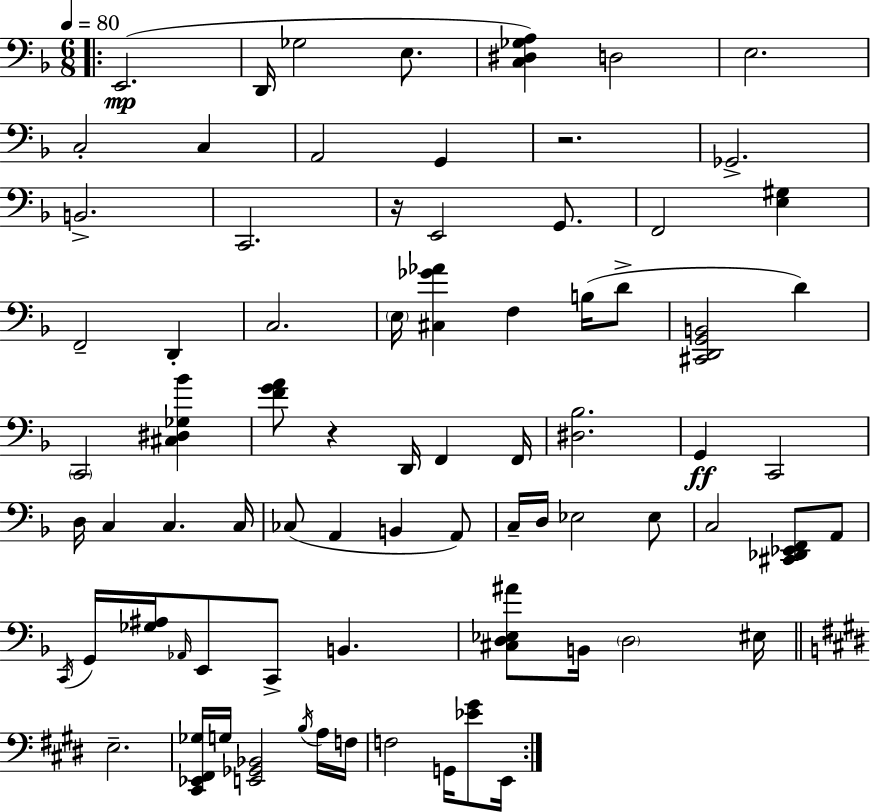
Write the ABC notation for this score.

X:1
T:
M:6/8
L:1/8
Q:1/4=80
K:F clef=bass
|: (!mp!E,,6 | D,,/2 _G,4 E,3/2 | [C,^D,_G,A,]2) =D,4 | E,6 |
.C,4 C,2 | A,,4 G,,2 | z6 | !accent!_G,,6 |
!accent!=B,,6 | C,,6 | z/2 E,,4 G,,3/2 | F,,4 [E,^G,]2 |
!tenuto!F,,4 .D,,2 | C,6 | E,/2 [^C,_G_A]2 F,2 (=B,/2 !accent!D | [^C,,D,,G,,=B,,]4 D2) |
C,,4 [^C,^D,_G,B]2 | [FGA] z2 D,,/2 F,,2 F,,/2 | [^D,B,]6 | !ff!G,,2 C,,4 |
D,/2 C,2 C,3 C,/2 | (_C, A,,2 =B,,2 A,,) | !tenuto!C,/2 D,/2 _E,4 _E, | C,4 [^C,,_D,,_E,,F,,] A,, |
{/C,,/2} G,,/2 [_G,^A,]/2 {_A,,/2} E,, !accent!C,, =B,,3 | [^C,D,_E,^A] =B,,/2 D,4 ^E,/2 ||
K:E clef=bass
!tenuto!E,6 | [C,,_E,,F,,_G,]/2 =G,/2 [=E,,_G,,_B,,]4 {/=B,/2} A,/2 =F,/2 | =F,4 =G,,/2 [_E^G] =E,,/2 :|